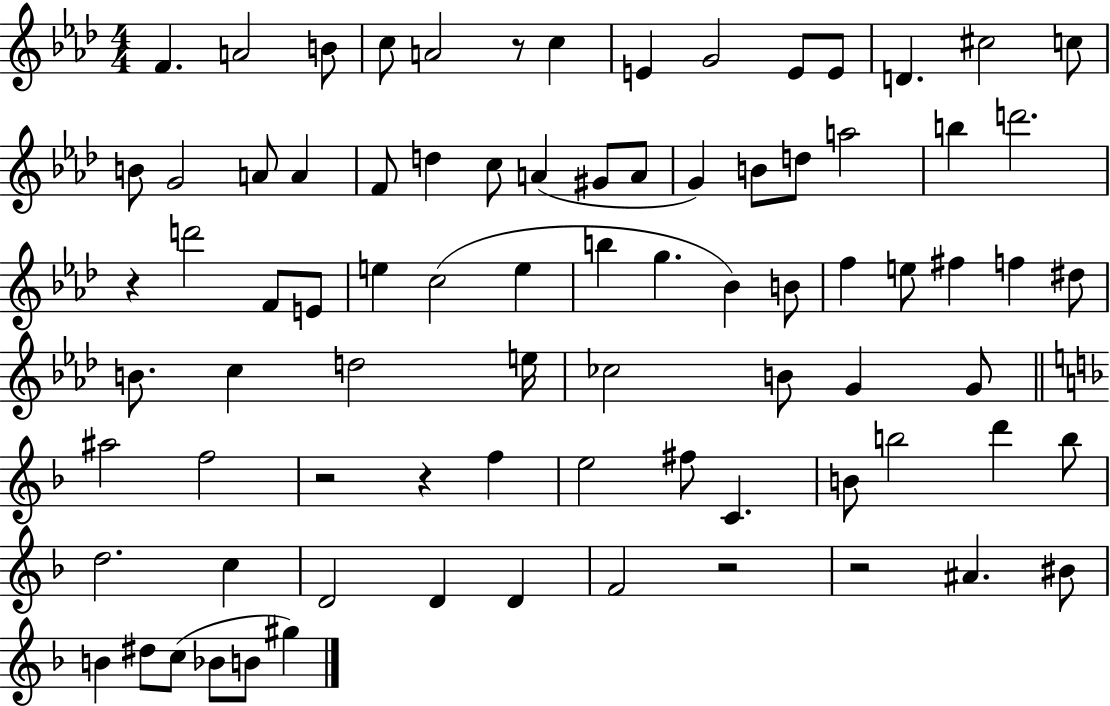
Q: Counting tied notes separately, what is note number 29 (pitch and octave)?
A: D6